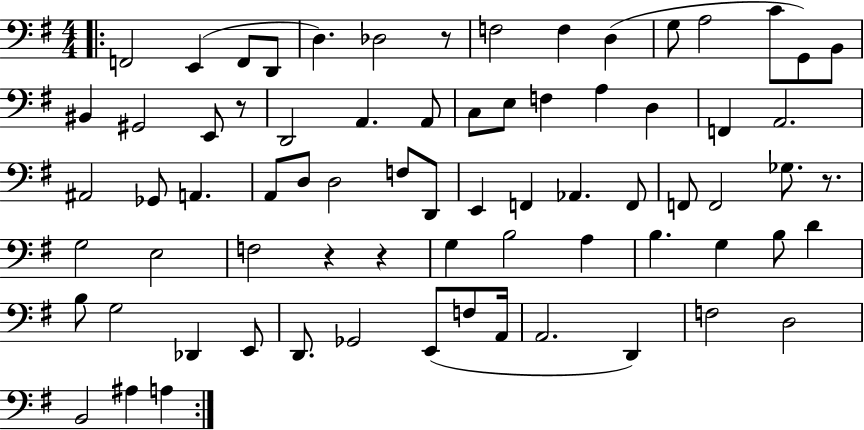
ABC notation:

X:1
T:
M:4/4
L:1/8
K:G clef=bass
|: =F,,4 (E,,2 =F,, D,, | D,3) _D,4 z | =F,4 =F,2 (D,2 | G, A,4 C G,,) B,, |
^B,,2 ^G,,4 E,, z | D,,4 A,,3 A,, | C, E, =F,2 A,2 D,2 | =F,,2 A,,6 |
^A,,4 _G,, =A,,3 | A,, D, D,4 =F, D,, | E,,2 =F,,2 _A,,3 =F,, | =F,, =F,,4 _G,3/2 z3/2 |
G,4 E,4 | =F,4 z2 z2 | G,2 B,4 A,2 | B,3 G,2 B, D2 |
B, G,4 _D,,2 E,, | D,,3/2 _G,,4 (E,, =F, A,,/2 | A,,6 D,,2) | =F,4 D,4 |
B,,4 ^A,2 =A,2 :|